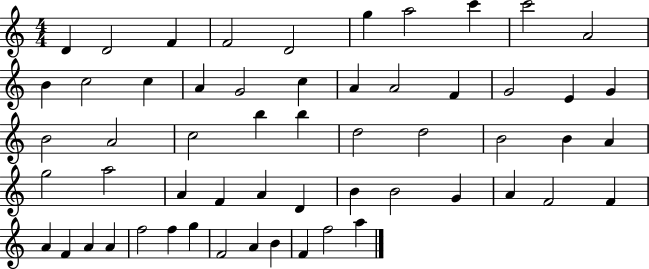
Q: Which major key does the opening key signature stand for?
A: C major